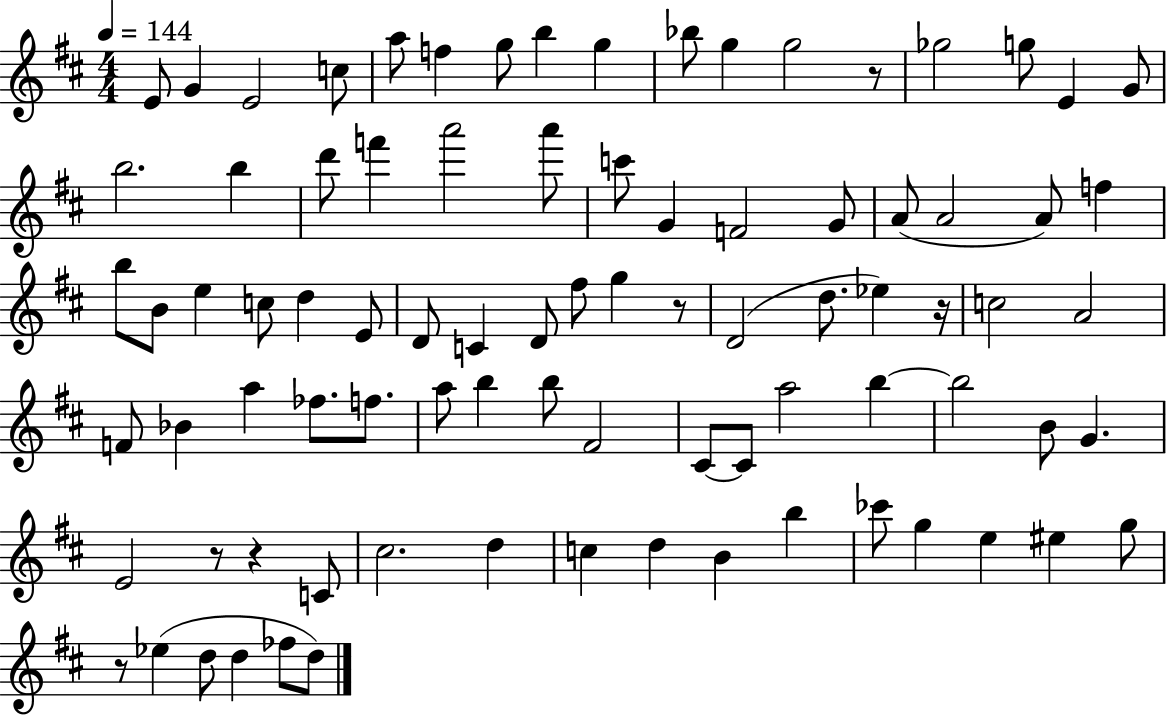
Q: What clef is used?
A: treble